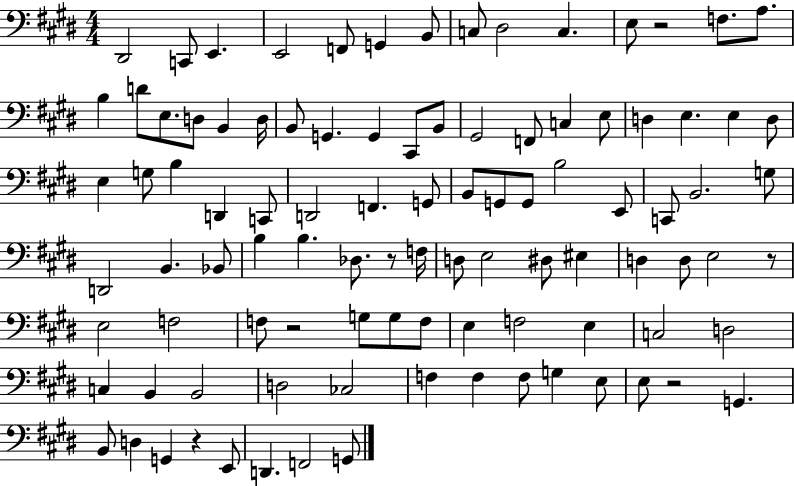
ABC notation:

X:1
T:
M:4/4
L:1/8
K:E clef=bass
D,,4 =C,, E,,3 | E,,4 =F,, =G,,2 B,, | =C, D,4 =C,3 | E, z4 =F,3/2 A,3/2 |
B,2 =D E,3/2 =D, B,,2 =D,/2 | B,, =G,,3 =G,,2 C,, B,, | G,,4 =F,, =C,2 E, | =D,2 E,3 E,2 =D, |
E,2 =G, B,2 =D,,2 =C,, | =D,,4 =F,,3 =G,, | B,, =G,, =G,, B,4 E,, | =C,, B,,6 =G, |
=D,,4 B,,3 _B,, | B,2 B,3 _D,3/2 z =F,/2 | =D, E,4 ^D, ^E,2 | =D,2 =D, E,4 z |
E,4 =F,4 | =F, z4 =G, =G, =F, | E,2 =F,4 E,2 | =C,4 =D,4 |
=C,2 B,,2 B,,4 | =D,4 _C,4 | =F,2 =F,2 =F, =G,2 E, | E, z4 =G,,3 |
B,, =D,2 =G,,2 z2 E,, | =D,,3 =F,,4 =G,, |]